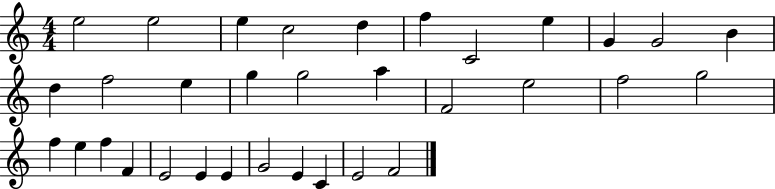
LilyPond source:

{
  \clef treble
  \numericTimeSignature
  \time 4/4
  \key c \major
  e''2 e''2 | e''4 c''2 d''4 | f''4 c'2 e''4 | g'4 g'2 b'4 | \break d''4 f''2 e''4 | g''4 g''2 a''4 | f'2 e''2 | f''2 g''2 | \break f''4 e''4 f''4 f'4 | e'2 e'4 e'4 | g'2 e'4 c'4 | e'2 f'2 | \break \bar "|."
}